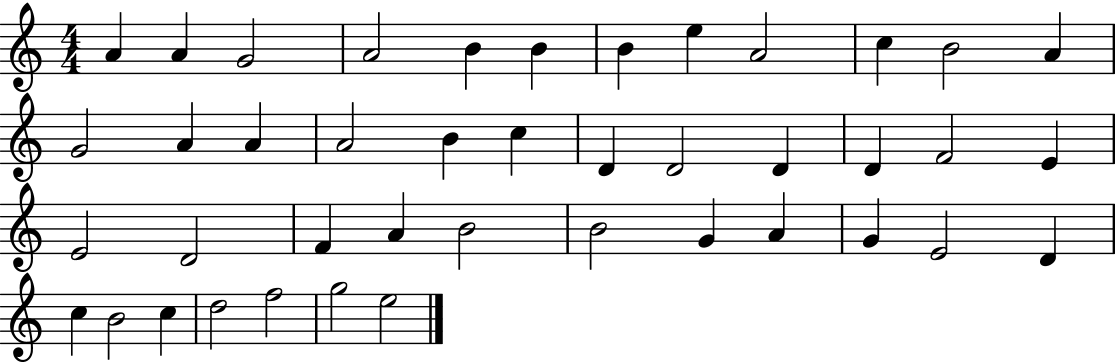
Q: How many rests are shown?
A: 0